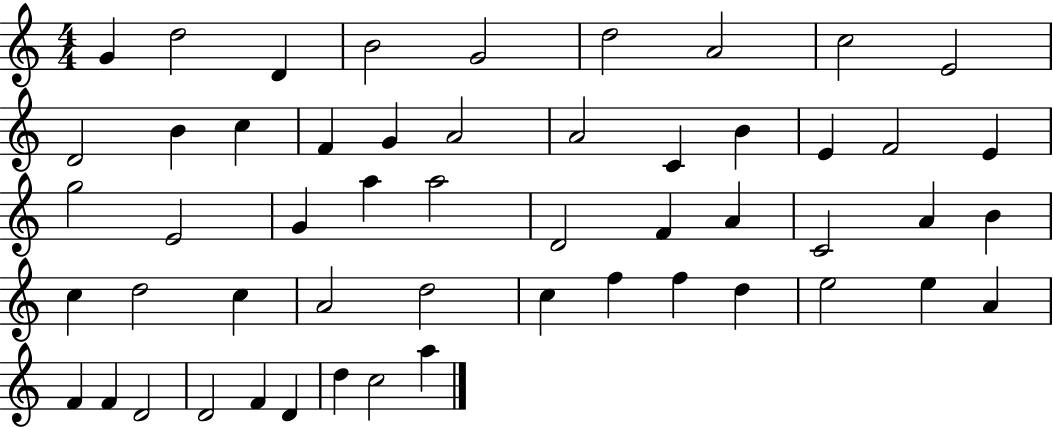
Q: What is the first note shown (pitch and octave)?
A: G4